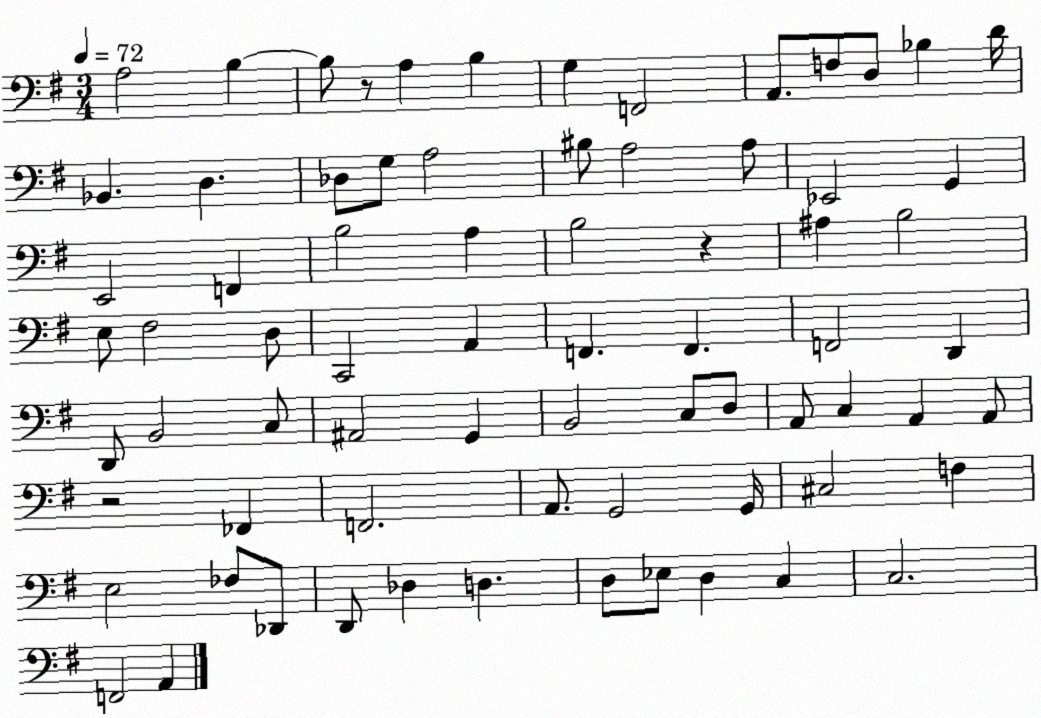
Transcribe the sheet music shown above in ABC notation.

X:1
T:
M:3/4
L:1/8
Q:1/4=72
K:G clef=bass
A,4 B,2- | B, z A,2 B,2 | G,2 =F,,4 | A,,3/2 =F, D, _B,2 D/2 |
_B,,3 D,3 | _D, G, A,4 | ^B, A,4 A, | _E,,4 G,,2 |
E,,4 =F,,2 | B,4 A,2 | B,4 z2 | ^A,2 B,4 |
E, F,4 D, | C,,4 A,,2 | =F,,3 =F,,3 | =F,,4 D,,2 |
D,, B,,4 C, | ^A,,4 G,,2 | B,,4 C, D, | A,, C,2 A,,2 A,, |
z4 _F,,2 | =F,,6 | A,,3/2 G,,4 G,,/2 | ^C,4 =F,2 |
E,4 _F, _D,, | D,, _D,2 =D,3 | D, _E, D,2 C,2 | C,6 |
=F,,4 A,,2 |]